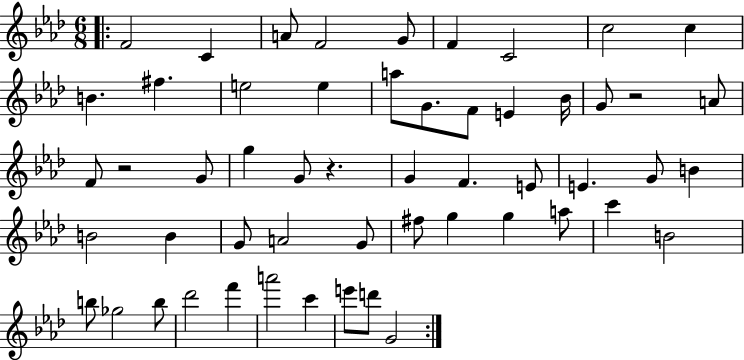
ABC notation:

X:1
T:
M:6/8
L:1/8
K:Ab
|: F4 C2 | =A F4 G | F2 C4 | c4 c2 |
=B3 ^f3 | =e4 =e2 | =a G3/2 F =E2 B/2 | G z4 =A |
F z4 G | g2 G z3 | G2 F3 =E | =E3 G =B2 |
=B4 =B2 | G =A4 G | ^f g2 g2 =a | c'2 =B4 |
=b _g4 =b | d'4 f'2 | =a'4 c'2 | =e' =d' G4 :|